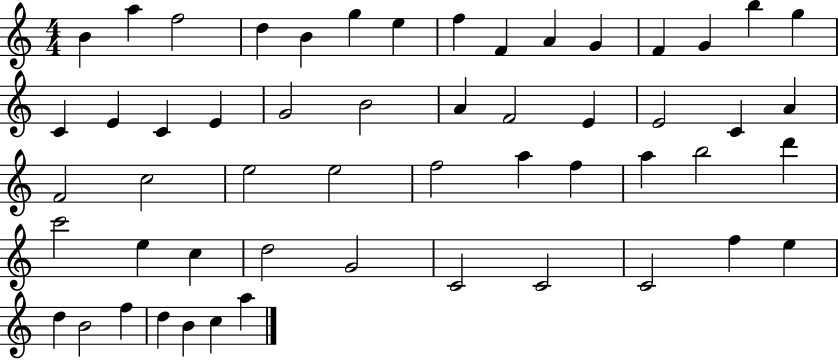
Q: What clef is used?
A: treble